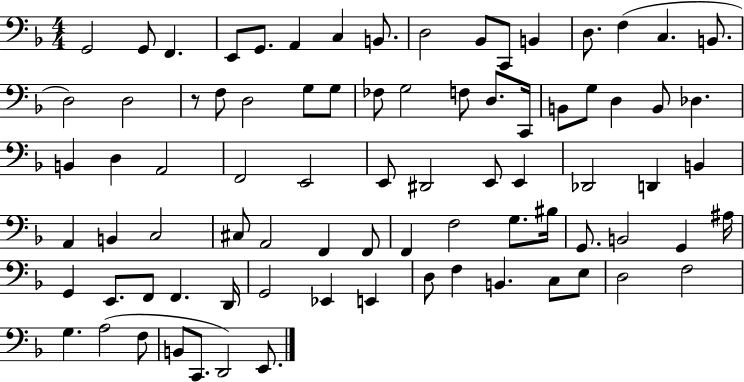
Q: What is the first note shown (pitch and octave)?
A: G2